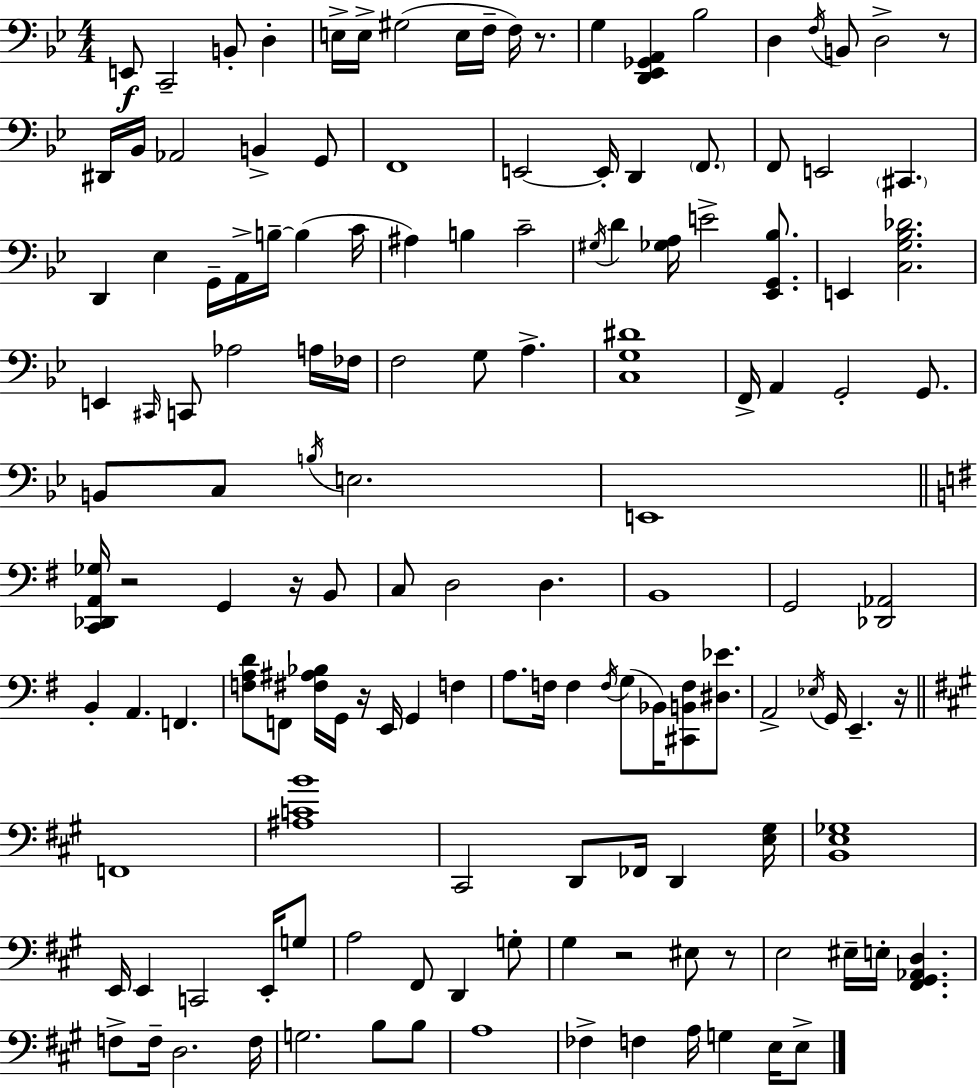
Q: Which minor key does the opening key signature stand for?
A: G minor